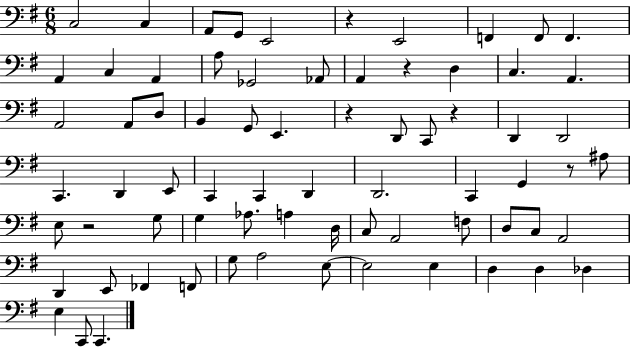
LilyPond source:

{
  \clef bass
  \numericTimeSignature
  \time 6/8
  \key g \major
  c2 c4 | a,8 g,8 e,2 | r4 e,2 | f,4 f,8 f,4. | \break a,4 c4 a,4 | a8 ges,2 aes,8 | a,4 r4 d4 | c4. a,4. | \break a,2 a,8 d8 | b,4 g,8 e,4. | r4 d,8 c,8 r4 | d,4 d,2 | \break c,4. d,4 e,8 | c,4 c,4 d,4 | d,2. | c,4 g,4 r8 ais8 | \break e8 r2 g8 | g4 aes8. a4 d16 | c8 a,2 f8 | d8 c8 a,2 | \break d,4 e,8 fes,4 f,8 | g8 a2 e8~ | e2 e4 | d4 d4 des4 | \break e4 c,8 c,4. | \bar "|."
}